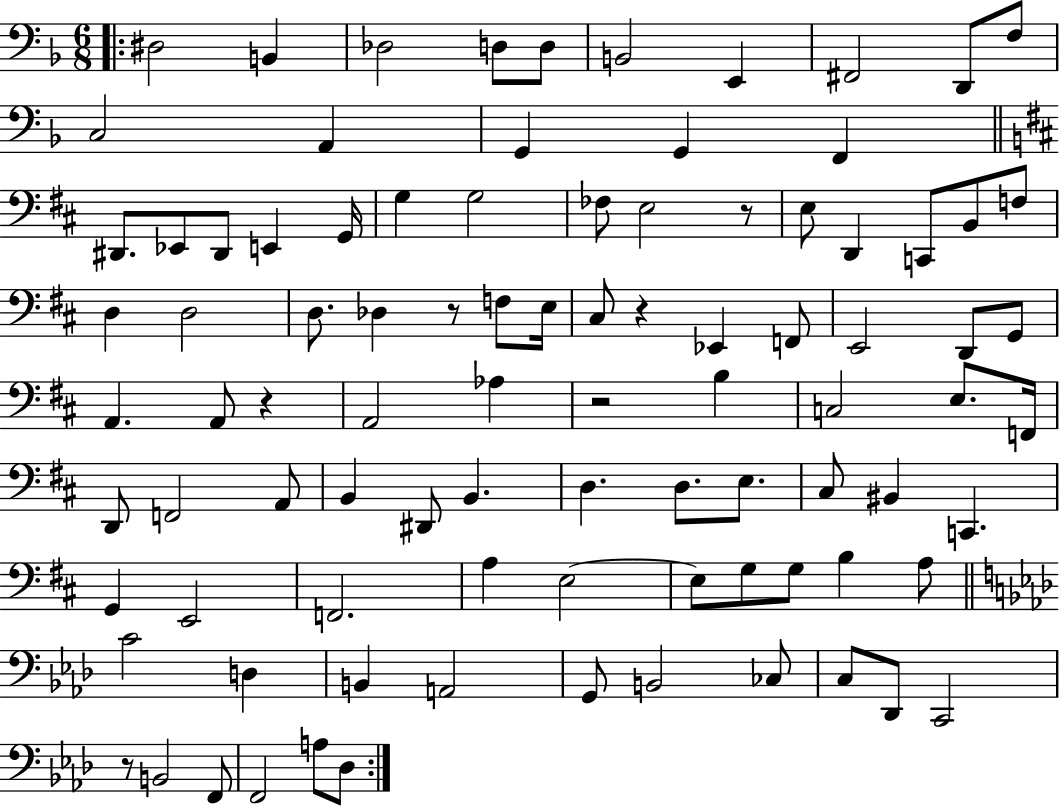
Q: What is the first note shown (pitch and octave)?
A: D#3